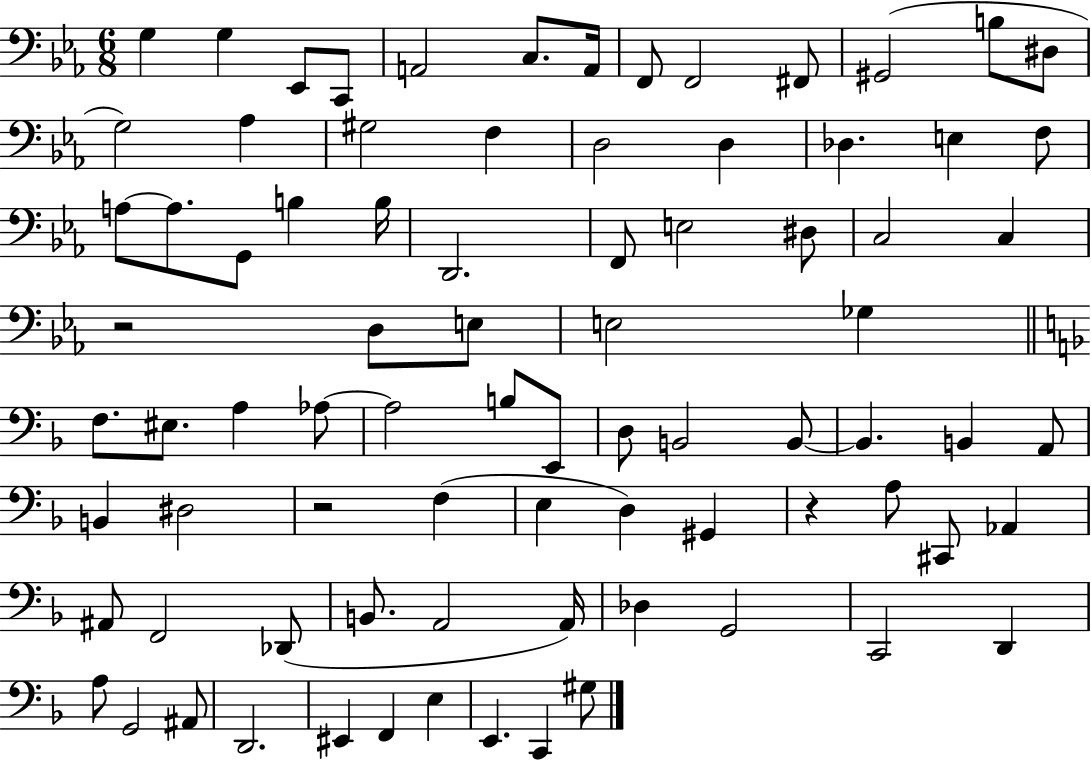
G3/q G3/q Eb2/e C2/e A2/h C3/e. A2/s F2/e F2/h F#2/e G#2/h B3/e D#3/e G3/h Ab3/q G#3/h F3/q D3/h D3/q Db3/q. E3/q F3/e A3/e A3/e. G2/e B3/q B3/s D2/h. F2/e E3/h D#3/e C3/h C3/q R/h D3/e E3/e E3/h Gb3/q F3/e. E#3/e. A3/q Ab3/e Ab3/h B3/e E2/e D3/e B2/h B2/e B2/q. B2/q A2/e B2/q D#3/h R/h F3/q E3/q D3/q G#2/q R/q A3/e C#2/e Ab2/q A#2/e F2/h Db2/e B2/e. A2/h A2/s Db3/q G2/h C2/h D2/q A3/e G2/h A#2/e D2/h. E#2/q F2/q E3/q E2/q. C2/q G#3/e